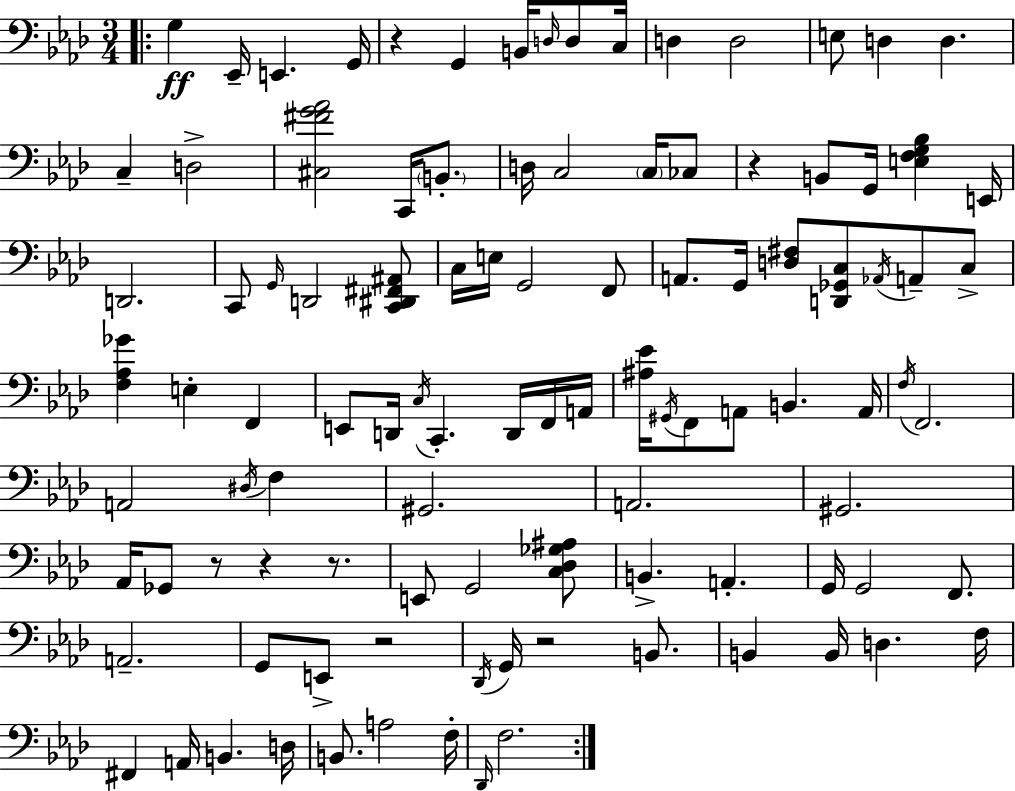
X:1
T:
M:3/4
L:1/8
K:Fm clef=bass
|: !ff!G,2 !tenuto!E,,/2 =E,,3 G,,/2 | z2 G,,2 =B,,/2 {=D,/2} =D, C,/2 | =D,2 =D,4 | =E, =D,2 =D,3 |
!tenuto!C,2 !accent!=D,4 | [^C,^FGA]4 =C,,/2 .=B,,3/2 | =D,/2 C,4 C,/2 _C, | z2 =B,, G,,/2 [=E,F,G,_B,]2 =E,,/2 |
=D,,6 | C,, {G,,/2} =D,,4 [C,,^D,,^F,,^A,,] | C,/2 =E,/2 G,,4 F,, | =A,,3/2 G,,/2 [=D,^F,] [=D,,_G,,C,] {/_A,,/2} !tenuto!=A,, !accent!C, |
[F,A,_G]2 .=E,2 F,,2 | =E,, =D,,/2 {/C,/2} .C,,3 =D,,/2 F,,/2 =A,,/2 | [^A,E]/2 {/^G,,/2} F,, =A,, =B,,3 =A,,/2 | {/F,/2} F,,6 |
=A,,4 {/^D,/2} F,2 | ^G,,6 | =A,,6 | ^G,,6 |
A,,/2 _G,, z z2 z3/2 | =E,, G,,4 [C,D,_G,^A,] | !accent!=B,,3 .=A,,3 | G,,/2 G,,4 F,,3/2 |
!tenuto!=A,,6 | G,, !accent!=E,, z4 | {/D,,/2} G,,/2 z4 =B,,3/2 | =B,,2 =B,,/2 =D,3 F,/2 |
^F,,2 =A,,/2 =B,,3 =D,/2 | =B,,3/2 =A,4 .F,/2 | {D,,/2} F,6 :|